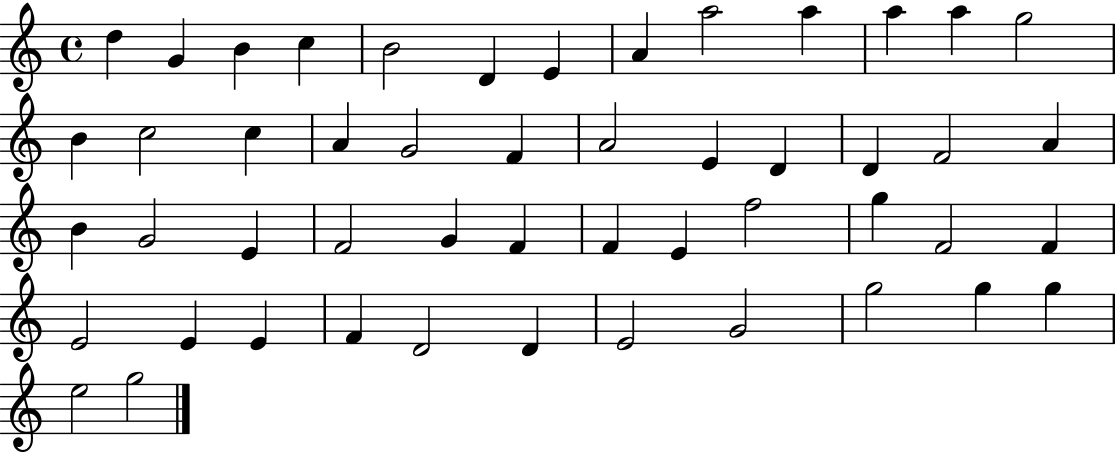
D5/q G4/q B4/q C5/q B4/h D4/q E4/q A4/q A5/h A5/q A5/q A5/q G5/h B4/q C5/h C5/q A4/q G4/h F4/q A4/h E4/q D4/q D4/q F4/h A4/q B4/q G4/h E4/q F4/h G4/q F4/q F4/q E4/q F5/h G5/q F4/h F4/q E4/h E4/q E4/q F4/q D4/h D4/q E4/h G4/h G5/h G5/q G5/q E5/h G5/h